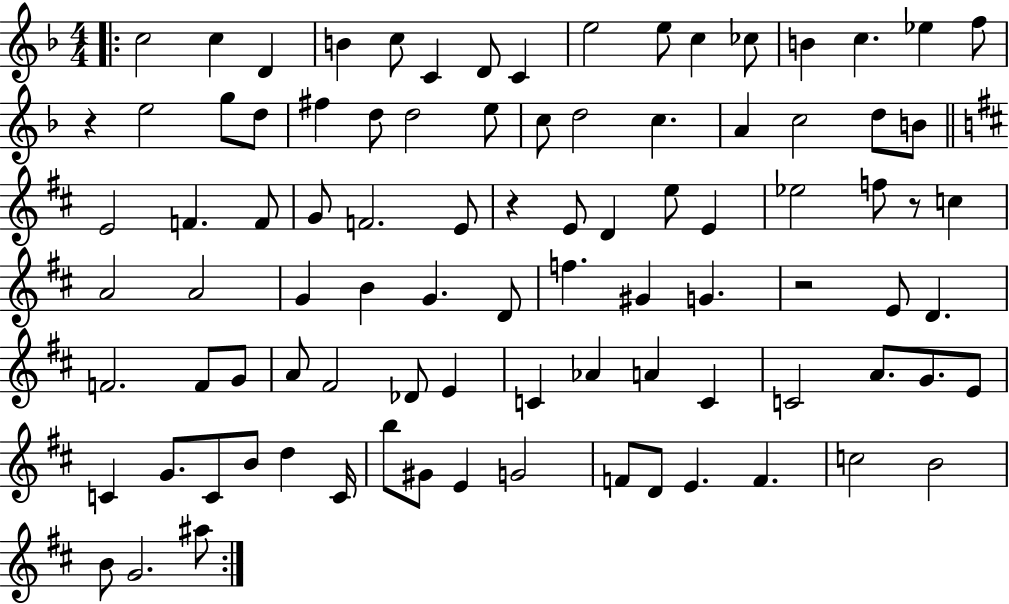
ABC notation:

X:1
T:
M:4/4
L:1/8
K:F
|: c4 c2 D2 | =B2 c C2 D C2 | e4 e c2 _c | =B2 c3 _e2 f |
z2 e4 g d | ^f2 d d4 e | c d4 c3 | A2 c4 d =B ||
K:D
E4 =F3 =F | G =F6 E | z2 E D2 e E2 | _e4 =f z =c2 |
A4 A4 | G2 B2 G3 D | =f3 ^G2 =G3 | z4 E D3 |
=F6 =F G | A F4 _D E2 | =C2 _A2 =A2 =C2 | =C4 A3/2 G3/2 E |
=C2 G3/2 =C B d2 =C/2 | b ^G E2 =G4 | =F D E3 =F3 | =c4 B4 |
B G6 ^a :|